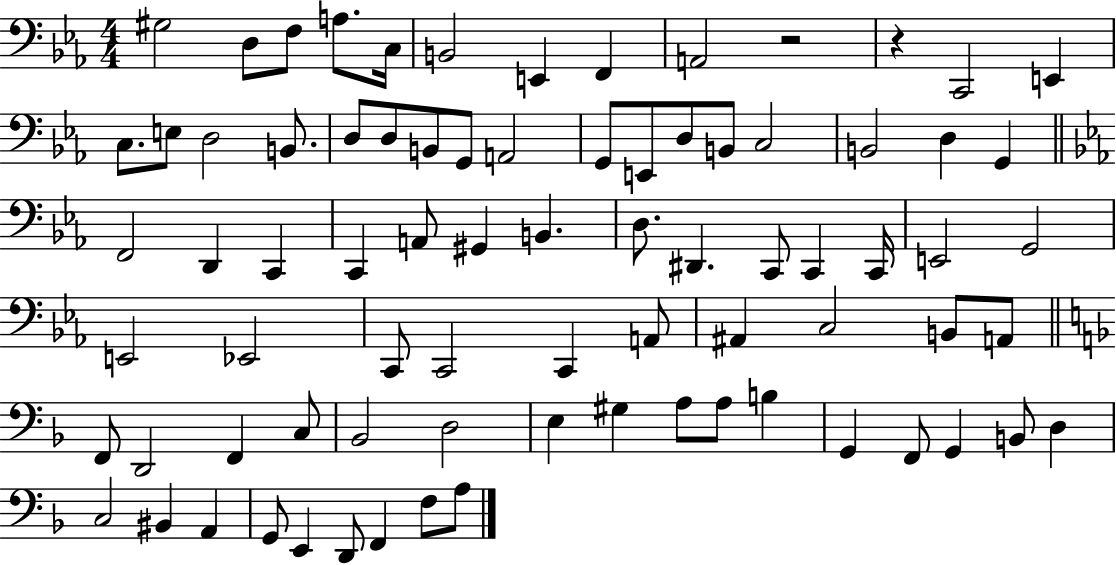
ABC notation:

X:1
T:
M:4/4
L:1/8
K:Eb clef=bass
^G,4 D, F, =A,3/2 C,/2 | =B,,4 =E,,2 F,,2 | =A,,4 z4 | z2 C,,4 =E,,2 |
C,3/2 =E, D,4 =B,,3/2 | D, D, =B,, G,, =A,,4 | G,, =E,, D, =B,, C,4 | =B,,4 D,2 G,,2 ||
K:Eb clef=bass
F,,4 D,,2 C,,2 | C,,2 =A,, ^G,,2 =B,,3 | D,3/2 ^D,,3 C,, C,,2 C,,/2 | =E,,4 G,,4 |
=E,,4 _E,,4 | C,, C,,4 C,,2 =A,, | ^A,,2 C,4 =B,, =A,, ||
K:F clef=bass
F,, D,,4 F,,2 C, | B,,4 D,4 | E,2 ^G,2 A, A, =B,2 | G,,2 F,, G,,2 =B,, D,2 |
C,4 ^B,,2 A,,2 | G,, E,,2 D,, F,,2 F, A, |]